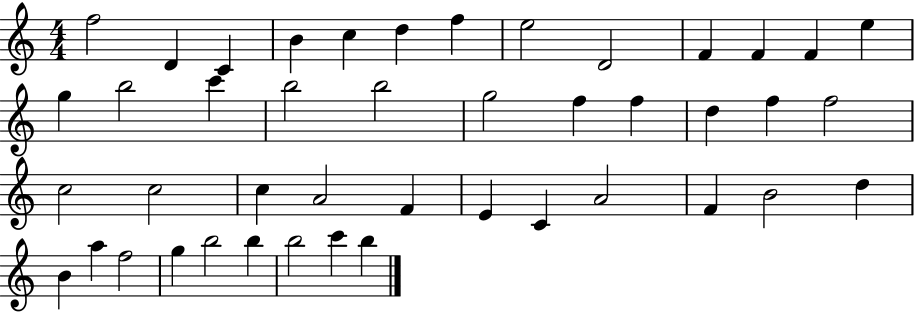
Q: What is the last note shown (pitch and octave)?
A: B5